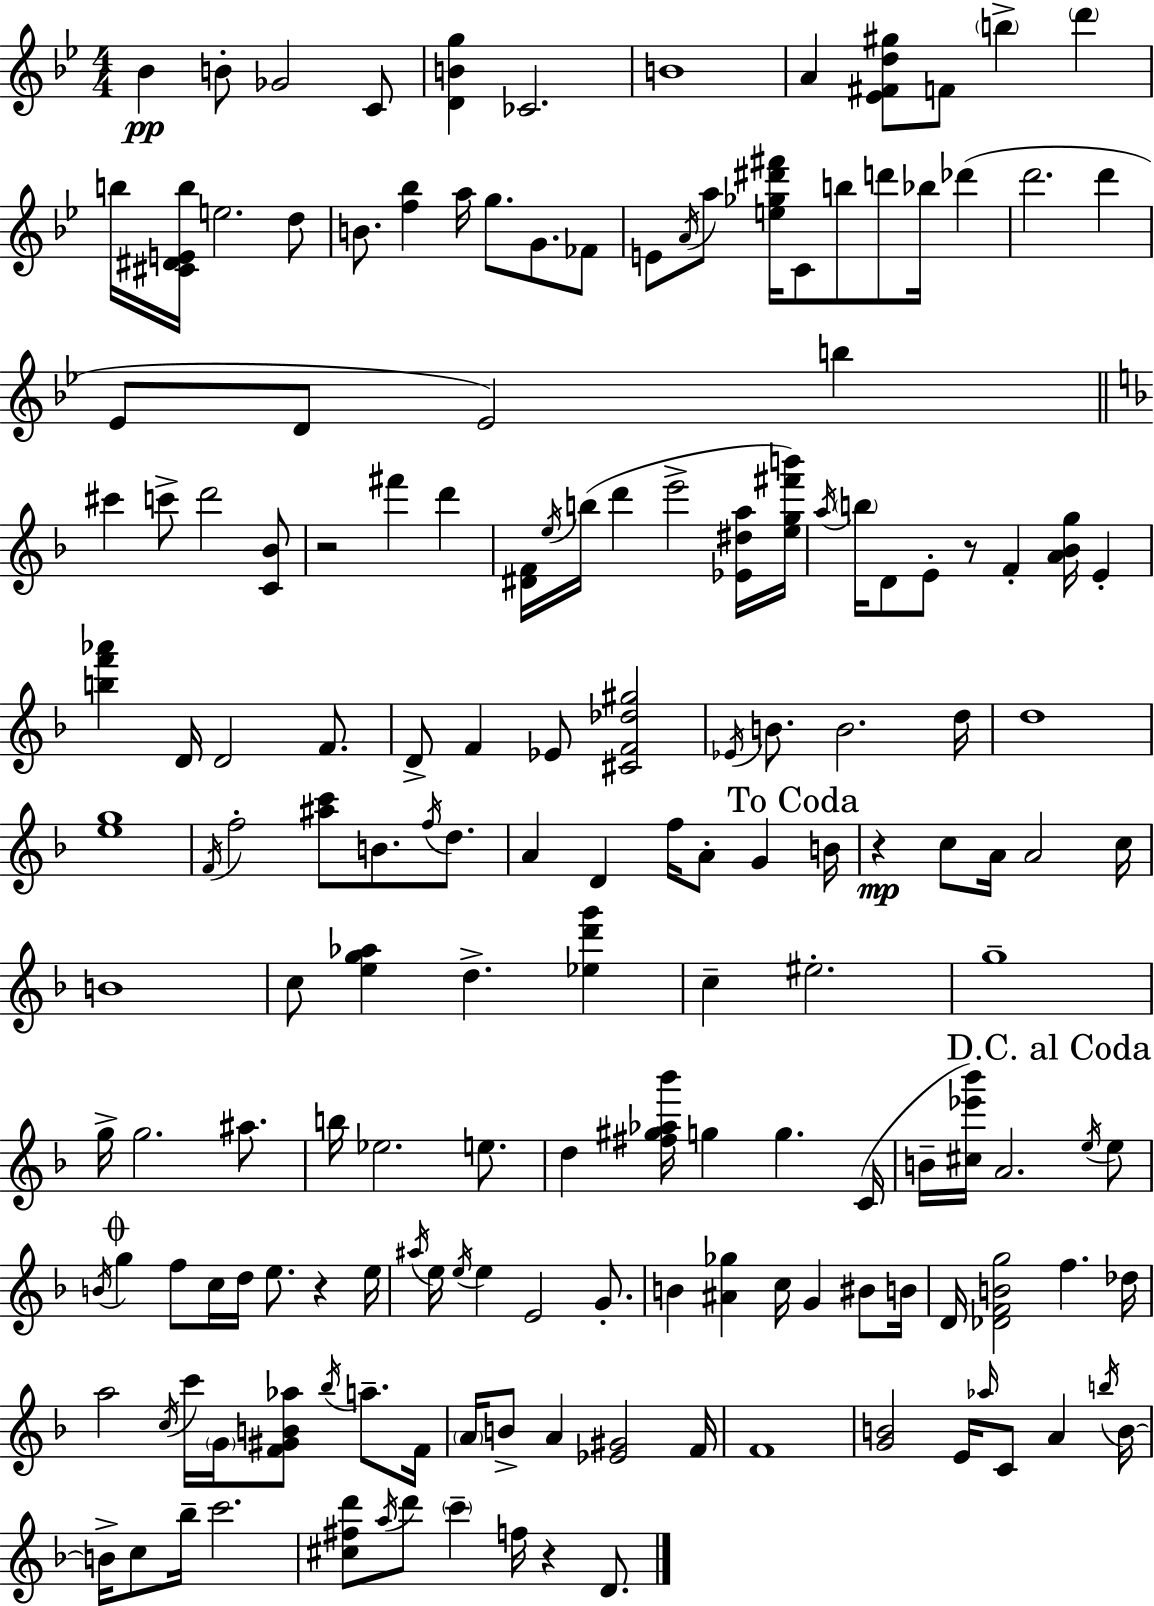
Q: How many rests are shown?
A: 5